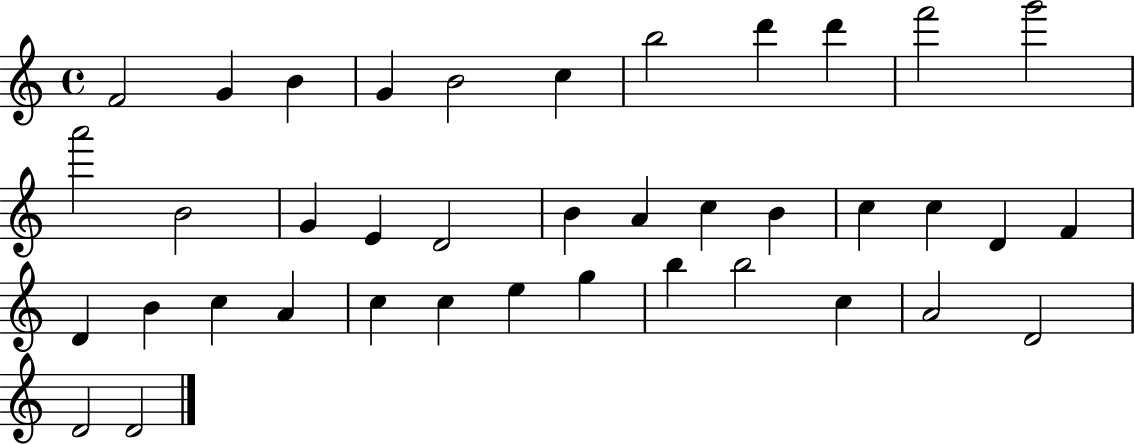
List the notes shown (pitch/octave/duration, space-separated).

F4/h G4/q B4/q G4/q B4/h C5/q B5/h D6/q D6/q F6/h G6/h A6/h B4/h G4/q E4/q D4/h B4/q A4/q C5/q B4/q C5/q C5/q D4/q F4/q D4/q B4/q C5/q A4/q C5/q C5/q E5/q G5/q B5/q B5/h C5/q A4/h D4/h D4/h D4/h